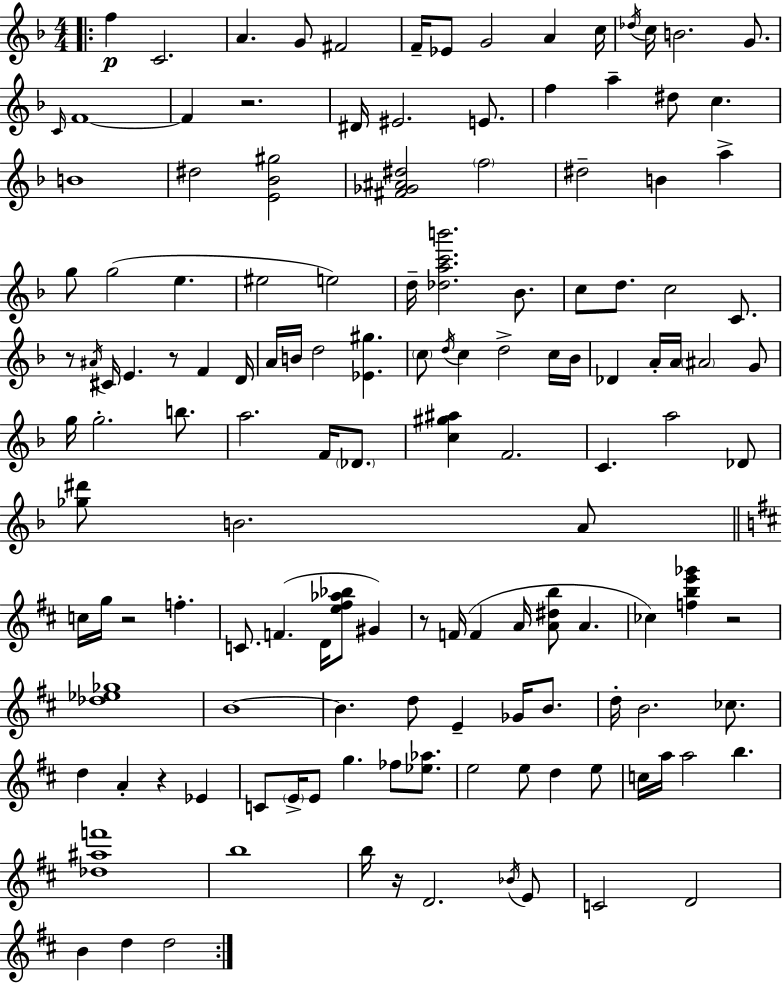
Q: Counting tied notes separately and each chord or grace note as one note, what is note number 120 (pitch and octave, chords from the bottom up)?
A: B5